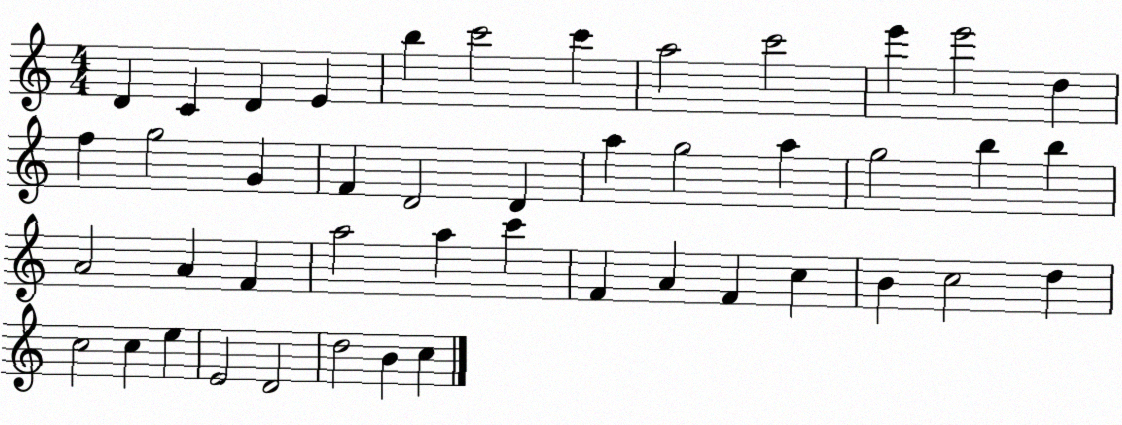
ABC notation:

X:1
T:
M:4/4
L:1/8
K:C
D2 C2 D2 E2 | b2 c'4 c'2 | a4 c'4 | e'2 e'4 d2 |
f2 g4 G2 | F2 D4 D2 | a2 g4 a2 | g4 b2 b2 |
A4 A2 F2 | a4 a2 c'2 | F2 A2 F2 c2 | B2 c4 d2 |
c4 c2 e2 | E4 D4 | d4 B2 c2 |]